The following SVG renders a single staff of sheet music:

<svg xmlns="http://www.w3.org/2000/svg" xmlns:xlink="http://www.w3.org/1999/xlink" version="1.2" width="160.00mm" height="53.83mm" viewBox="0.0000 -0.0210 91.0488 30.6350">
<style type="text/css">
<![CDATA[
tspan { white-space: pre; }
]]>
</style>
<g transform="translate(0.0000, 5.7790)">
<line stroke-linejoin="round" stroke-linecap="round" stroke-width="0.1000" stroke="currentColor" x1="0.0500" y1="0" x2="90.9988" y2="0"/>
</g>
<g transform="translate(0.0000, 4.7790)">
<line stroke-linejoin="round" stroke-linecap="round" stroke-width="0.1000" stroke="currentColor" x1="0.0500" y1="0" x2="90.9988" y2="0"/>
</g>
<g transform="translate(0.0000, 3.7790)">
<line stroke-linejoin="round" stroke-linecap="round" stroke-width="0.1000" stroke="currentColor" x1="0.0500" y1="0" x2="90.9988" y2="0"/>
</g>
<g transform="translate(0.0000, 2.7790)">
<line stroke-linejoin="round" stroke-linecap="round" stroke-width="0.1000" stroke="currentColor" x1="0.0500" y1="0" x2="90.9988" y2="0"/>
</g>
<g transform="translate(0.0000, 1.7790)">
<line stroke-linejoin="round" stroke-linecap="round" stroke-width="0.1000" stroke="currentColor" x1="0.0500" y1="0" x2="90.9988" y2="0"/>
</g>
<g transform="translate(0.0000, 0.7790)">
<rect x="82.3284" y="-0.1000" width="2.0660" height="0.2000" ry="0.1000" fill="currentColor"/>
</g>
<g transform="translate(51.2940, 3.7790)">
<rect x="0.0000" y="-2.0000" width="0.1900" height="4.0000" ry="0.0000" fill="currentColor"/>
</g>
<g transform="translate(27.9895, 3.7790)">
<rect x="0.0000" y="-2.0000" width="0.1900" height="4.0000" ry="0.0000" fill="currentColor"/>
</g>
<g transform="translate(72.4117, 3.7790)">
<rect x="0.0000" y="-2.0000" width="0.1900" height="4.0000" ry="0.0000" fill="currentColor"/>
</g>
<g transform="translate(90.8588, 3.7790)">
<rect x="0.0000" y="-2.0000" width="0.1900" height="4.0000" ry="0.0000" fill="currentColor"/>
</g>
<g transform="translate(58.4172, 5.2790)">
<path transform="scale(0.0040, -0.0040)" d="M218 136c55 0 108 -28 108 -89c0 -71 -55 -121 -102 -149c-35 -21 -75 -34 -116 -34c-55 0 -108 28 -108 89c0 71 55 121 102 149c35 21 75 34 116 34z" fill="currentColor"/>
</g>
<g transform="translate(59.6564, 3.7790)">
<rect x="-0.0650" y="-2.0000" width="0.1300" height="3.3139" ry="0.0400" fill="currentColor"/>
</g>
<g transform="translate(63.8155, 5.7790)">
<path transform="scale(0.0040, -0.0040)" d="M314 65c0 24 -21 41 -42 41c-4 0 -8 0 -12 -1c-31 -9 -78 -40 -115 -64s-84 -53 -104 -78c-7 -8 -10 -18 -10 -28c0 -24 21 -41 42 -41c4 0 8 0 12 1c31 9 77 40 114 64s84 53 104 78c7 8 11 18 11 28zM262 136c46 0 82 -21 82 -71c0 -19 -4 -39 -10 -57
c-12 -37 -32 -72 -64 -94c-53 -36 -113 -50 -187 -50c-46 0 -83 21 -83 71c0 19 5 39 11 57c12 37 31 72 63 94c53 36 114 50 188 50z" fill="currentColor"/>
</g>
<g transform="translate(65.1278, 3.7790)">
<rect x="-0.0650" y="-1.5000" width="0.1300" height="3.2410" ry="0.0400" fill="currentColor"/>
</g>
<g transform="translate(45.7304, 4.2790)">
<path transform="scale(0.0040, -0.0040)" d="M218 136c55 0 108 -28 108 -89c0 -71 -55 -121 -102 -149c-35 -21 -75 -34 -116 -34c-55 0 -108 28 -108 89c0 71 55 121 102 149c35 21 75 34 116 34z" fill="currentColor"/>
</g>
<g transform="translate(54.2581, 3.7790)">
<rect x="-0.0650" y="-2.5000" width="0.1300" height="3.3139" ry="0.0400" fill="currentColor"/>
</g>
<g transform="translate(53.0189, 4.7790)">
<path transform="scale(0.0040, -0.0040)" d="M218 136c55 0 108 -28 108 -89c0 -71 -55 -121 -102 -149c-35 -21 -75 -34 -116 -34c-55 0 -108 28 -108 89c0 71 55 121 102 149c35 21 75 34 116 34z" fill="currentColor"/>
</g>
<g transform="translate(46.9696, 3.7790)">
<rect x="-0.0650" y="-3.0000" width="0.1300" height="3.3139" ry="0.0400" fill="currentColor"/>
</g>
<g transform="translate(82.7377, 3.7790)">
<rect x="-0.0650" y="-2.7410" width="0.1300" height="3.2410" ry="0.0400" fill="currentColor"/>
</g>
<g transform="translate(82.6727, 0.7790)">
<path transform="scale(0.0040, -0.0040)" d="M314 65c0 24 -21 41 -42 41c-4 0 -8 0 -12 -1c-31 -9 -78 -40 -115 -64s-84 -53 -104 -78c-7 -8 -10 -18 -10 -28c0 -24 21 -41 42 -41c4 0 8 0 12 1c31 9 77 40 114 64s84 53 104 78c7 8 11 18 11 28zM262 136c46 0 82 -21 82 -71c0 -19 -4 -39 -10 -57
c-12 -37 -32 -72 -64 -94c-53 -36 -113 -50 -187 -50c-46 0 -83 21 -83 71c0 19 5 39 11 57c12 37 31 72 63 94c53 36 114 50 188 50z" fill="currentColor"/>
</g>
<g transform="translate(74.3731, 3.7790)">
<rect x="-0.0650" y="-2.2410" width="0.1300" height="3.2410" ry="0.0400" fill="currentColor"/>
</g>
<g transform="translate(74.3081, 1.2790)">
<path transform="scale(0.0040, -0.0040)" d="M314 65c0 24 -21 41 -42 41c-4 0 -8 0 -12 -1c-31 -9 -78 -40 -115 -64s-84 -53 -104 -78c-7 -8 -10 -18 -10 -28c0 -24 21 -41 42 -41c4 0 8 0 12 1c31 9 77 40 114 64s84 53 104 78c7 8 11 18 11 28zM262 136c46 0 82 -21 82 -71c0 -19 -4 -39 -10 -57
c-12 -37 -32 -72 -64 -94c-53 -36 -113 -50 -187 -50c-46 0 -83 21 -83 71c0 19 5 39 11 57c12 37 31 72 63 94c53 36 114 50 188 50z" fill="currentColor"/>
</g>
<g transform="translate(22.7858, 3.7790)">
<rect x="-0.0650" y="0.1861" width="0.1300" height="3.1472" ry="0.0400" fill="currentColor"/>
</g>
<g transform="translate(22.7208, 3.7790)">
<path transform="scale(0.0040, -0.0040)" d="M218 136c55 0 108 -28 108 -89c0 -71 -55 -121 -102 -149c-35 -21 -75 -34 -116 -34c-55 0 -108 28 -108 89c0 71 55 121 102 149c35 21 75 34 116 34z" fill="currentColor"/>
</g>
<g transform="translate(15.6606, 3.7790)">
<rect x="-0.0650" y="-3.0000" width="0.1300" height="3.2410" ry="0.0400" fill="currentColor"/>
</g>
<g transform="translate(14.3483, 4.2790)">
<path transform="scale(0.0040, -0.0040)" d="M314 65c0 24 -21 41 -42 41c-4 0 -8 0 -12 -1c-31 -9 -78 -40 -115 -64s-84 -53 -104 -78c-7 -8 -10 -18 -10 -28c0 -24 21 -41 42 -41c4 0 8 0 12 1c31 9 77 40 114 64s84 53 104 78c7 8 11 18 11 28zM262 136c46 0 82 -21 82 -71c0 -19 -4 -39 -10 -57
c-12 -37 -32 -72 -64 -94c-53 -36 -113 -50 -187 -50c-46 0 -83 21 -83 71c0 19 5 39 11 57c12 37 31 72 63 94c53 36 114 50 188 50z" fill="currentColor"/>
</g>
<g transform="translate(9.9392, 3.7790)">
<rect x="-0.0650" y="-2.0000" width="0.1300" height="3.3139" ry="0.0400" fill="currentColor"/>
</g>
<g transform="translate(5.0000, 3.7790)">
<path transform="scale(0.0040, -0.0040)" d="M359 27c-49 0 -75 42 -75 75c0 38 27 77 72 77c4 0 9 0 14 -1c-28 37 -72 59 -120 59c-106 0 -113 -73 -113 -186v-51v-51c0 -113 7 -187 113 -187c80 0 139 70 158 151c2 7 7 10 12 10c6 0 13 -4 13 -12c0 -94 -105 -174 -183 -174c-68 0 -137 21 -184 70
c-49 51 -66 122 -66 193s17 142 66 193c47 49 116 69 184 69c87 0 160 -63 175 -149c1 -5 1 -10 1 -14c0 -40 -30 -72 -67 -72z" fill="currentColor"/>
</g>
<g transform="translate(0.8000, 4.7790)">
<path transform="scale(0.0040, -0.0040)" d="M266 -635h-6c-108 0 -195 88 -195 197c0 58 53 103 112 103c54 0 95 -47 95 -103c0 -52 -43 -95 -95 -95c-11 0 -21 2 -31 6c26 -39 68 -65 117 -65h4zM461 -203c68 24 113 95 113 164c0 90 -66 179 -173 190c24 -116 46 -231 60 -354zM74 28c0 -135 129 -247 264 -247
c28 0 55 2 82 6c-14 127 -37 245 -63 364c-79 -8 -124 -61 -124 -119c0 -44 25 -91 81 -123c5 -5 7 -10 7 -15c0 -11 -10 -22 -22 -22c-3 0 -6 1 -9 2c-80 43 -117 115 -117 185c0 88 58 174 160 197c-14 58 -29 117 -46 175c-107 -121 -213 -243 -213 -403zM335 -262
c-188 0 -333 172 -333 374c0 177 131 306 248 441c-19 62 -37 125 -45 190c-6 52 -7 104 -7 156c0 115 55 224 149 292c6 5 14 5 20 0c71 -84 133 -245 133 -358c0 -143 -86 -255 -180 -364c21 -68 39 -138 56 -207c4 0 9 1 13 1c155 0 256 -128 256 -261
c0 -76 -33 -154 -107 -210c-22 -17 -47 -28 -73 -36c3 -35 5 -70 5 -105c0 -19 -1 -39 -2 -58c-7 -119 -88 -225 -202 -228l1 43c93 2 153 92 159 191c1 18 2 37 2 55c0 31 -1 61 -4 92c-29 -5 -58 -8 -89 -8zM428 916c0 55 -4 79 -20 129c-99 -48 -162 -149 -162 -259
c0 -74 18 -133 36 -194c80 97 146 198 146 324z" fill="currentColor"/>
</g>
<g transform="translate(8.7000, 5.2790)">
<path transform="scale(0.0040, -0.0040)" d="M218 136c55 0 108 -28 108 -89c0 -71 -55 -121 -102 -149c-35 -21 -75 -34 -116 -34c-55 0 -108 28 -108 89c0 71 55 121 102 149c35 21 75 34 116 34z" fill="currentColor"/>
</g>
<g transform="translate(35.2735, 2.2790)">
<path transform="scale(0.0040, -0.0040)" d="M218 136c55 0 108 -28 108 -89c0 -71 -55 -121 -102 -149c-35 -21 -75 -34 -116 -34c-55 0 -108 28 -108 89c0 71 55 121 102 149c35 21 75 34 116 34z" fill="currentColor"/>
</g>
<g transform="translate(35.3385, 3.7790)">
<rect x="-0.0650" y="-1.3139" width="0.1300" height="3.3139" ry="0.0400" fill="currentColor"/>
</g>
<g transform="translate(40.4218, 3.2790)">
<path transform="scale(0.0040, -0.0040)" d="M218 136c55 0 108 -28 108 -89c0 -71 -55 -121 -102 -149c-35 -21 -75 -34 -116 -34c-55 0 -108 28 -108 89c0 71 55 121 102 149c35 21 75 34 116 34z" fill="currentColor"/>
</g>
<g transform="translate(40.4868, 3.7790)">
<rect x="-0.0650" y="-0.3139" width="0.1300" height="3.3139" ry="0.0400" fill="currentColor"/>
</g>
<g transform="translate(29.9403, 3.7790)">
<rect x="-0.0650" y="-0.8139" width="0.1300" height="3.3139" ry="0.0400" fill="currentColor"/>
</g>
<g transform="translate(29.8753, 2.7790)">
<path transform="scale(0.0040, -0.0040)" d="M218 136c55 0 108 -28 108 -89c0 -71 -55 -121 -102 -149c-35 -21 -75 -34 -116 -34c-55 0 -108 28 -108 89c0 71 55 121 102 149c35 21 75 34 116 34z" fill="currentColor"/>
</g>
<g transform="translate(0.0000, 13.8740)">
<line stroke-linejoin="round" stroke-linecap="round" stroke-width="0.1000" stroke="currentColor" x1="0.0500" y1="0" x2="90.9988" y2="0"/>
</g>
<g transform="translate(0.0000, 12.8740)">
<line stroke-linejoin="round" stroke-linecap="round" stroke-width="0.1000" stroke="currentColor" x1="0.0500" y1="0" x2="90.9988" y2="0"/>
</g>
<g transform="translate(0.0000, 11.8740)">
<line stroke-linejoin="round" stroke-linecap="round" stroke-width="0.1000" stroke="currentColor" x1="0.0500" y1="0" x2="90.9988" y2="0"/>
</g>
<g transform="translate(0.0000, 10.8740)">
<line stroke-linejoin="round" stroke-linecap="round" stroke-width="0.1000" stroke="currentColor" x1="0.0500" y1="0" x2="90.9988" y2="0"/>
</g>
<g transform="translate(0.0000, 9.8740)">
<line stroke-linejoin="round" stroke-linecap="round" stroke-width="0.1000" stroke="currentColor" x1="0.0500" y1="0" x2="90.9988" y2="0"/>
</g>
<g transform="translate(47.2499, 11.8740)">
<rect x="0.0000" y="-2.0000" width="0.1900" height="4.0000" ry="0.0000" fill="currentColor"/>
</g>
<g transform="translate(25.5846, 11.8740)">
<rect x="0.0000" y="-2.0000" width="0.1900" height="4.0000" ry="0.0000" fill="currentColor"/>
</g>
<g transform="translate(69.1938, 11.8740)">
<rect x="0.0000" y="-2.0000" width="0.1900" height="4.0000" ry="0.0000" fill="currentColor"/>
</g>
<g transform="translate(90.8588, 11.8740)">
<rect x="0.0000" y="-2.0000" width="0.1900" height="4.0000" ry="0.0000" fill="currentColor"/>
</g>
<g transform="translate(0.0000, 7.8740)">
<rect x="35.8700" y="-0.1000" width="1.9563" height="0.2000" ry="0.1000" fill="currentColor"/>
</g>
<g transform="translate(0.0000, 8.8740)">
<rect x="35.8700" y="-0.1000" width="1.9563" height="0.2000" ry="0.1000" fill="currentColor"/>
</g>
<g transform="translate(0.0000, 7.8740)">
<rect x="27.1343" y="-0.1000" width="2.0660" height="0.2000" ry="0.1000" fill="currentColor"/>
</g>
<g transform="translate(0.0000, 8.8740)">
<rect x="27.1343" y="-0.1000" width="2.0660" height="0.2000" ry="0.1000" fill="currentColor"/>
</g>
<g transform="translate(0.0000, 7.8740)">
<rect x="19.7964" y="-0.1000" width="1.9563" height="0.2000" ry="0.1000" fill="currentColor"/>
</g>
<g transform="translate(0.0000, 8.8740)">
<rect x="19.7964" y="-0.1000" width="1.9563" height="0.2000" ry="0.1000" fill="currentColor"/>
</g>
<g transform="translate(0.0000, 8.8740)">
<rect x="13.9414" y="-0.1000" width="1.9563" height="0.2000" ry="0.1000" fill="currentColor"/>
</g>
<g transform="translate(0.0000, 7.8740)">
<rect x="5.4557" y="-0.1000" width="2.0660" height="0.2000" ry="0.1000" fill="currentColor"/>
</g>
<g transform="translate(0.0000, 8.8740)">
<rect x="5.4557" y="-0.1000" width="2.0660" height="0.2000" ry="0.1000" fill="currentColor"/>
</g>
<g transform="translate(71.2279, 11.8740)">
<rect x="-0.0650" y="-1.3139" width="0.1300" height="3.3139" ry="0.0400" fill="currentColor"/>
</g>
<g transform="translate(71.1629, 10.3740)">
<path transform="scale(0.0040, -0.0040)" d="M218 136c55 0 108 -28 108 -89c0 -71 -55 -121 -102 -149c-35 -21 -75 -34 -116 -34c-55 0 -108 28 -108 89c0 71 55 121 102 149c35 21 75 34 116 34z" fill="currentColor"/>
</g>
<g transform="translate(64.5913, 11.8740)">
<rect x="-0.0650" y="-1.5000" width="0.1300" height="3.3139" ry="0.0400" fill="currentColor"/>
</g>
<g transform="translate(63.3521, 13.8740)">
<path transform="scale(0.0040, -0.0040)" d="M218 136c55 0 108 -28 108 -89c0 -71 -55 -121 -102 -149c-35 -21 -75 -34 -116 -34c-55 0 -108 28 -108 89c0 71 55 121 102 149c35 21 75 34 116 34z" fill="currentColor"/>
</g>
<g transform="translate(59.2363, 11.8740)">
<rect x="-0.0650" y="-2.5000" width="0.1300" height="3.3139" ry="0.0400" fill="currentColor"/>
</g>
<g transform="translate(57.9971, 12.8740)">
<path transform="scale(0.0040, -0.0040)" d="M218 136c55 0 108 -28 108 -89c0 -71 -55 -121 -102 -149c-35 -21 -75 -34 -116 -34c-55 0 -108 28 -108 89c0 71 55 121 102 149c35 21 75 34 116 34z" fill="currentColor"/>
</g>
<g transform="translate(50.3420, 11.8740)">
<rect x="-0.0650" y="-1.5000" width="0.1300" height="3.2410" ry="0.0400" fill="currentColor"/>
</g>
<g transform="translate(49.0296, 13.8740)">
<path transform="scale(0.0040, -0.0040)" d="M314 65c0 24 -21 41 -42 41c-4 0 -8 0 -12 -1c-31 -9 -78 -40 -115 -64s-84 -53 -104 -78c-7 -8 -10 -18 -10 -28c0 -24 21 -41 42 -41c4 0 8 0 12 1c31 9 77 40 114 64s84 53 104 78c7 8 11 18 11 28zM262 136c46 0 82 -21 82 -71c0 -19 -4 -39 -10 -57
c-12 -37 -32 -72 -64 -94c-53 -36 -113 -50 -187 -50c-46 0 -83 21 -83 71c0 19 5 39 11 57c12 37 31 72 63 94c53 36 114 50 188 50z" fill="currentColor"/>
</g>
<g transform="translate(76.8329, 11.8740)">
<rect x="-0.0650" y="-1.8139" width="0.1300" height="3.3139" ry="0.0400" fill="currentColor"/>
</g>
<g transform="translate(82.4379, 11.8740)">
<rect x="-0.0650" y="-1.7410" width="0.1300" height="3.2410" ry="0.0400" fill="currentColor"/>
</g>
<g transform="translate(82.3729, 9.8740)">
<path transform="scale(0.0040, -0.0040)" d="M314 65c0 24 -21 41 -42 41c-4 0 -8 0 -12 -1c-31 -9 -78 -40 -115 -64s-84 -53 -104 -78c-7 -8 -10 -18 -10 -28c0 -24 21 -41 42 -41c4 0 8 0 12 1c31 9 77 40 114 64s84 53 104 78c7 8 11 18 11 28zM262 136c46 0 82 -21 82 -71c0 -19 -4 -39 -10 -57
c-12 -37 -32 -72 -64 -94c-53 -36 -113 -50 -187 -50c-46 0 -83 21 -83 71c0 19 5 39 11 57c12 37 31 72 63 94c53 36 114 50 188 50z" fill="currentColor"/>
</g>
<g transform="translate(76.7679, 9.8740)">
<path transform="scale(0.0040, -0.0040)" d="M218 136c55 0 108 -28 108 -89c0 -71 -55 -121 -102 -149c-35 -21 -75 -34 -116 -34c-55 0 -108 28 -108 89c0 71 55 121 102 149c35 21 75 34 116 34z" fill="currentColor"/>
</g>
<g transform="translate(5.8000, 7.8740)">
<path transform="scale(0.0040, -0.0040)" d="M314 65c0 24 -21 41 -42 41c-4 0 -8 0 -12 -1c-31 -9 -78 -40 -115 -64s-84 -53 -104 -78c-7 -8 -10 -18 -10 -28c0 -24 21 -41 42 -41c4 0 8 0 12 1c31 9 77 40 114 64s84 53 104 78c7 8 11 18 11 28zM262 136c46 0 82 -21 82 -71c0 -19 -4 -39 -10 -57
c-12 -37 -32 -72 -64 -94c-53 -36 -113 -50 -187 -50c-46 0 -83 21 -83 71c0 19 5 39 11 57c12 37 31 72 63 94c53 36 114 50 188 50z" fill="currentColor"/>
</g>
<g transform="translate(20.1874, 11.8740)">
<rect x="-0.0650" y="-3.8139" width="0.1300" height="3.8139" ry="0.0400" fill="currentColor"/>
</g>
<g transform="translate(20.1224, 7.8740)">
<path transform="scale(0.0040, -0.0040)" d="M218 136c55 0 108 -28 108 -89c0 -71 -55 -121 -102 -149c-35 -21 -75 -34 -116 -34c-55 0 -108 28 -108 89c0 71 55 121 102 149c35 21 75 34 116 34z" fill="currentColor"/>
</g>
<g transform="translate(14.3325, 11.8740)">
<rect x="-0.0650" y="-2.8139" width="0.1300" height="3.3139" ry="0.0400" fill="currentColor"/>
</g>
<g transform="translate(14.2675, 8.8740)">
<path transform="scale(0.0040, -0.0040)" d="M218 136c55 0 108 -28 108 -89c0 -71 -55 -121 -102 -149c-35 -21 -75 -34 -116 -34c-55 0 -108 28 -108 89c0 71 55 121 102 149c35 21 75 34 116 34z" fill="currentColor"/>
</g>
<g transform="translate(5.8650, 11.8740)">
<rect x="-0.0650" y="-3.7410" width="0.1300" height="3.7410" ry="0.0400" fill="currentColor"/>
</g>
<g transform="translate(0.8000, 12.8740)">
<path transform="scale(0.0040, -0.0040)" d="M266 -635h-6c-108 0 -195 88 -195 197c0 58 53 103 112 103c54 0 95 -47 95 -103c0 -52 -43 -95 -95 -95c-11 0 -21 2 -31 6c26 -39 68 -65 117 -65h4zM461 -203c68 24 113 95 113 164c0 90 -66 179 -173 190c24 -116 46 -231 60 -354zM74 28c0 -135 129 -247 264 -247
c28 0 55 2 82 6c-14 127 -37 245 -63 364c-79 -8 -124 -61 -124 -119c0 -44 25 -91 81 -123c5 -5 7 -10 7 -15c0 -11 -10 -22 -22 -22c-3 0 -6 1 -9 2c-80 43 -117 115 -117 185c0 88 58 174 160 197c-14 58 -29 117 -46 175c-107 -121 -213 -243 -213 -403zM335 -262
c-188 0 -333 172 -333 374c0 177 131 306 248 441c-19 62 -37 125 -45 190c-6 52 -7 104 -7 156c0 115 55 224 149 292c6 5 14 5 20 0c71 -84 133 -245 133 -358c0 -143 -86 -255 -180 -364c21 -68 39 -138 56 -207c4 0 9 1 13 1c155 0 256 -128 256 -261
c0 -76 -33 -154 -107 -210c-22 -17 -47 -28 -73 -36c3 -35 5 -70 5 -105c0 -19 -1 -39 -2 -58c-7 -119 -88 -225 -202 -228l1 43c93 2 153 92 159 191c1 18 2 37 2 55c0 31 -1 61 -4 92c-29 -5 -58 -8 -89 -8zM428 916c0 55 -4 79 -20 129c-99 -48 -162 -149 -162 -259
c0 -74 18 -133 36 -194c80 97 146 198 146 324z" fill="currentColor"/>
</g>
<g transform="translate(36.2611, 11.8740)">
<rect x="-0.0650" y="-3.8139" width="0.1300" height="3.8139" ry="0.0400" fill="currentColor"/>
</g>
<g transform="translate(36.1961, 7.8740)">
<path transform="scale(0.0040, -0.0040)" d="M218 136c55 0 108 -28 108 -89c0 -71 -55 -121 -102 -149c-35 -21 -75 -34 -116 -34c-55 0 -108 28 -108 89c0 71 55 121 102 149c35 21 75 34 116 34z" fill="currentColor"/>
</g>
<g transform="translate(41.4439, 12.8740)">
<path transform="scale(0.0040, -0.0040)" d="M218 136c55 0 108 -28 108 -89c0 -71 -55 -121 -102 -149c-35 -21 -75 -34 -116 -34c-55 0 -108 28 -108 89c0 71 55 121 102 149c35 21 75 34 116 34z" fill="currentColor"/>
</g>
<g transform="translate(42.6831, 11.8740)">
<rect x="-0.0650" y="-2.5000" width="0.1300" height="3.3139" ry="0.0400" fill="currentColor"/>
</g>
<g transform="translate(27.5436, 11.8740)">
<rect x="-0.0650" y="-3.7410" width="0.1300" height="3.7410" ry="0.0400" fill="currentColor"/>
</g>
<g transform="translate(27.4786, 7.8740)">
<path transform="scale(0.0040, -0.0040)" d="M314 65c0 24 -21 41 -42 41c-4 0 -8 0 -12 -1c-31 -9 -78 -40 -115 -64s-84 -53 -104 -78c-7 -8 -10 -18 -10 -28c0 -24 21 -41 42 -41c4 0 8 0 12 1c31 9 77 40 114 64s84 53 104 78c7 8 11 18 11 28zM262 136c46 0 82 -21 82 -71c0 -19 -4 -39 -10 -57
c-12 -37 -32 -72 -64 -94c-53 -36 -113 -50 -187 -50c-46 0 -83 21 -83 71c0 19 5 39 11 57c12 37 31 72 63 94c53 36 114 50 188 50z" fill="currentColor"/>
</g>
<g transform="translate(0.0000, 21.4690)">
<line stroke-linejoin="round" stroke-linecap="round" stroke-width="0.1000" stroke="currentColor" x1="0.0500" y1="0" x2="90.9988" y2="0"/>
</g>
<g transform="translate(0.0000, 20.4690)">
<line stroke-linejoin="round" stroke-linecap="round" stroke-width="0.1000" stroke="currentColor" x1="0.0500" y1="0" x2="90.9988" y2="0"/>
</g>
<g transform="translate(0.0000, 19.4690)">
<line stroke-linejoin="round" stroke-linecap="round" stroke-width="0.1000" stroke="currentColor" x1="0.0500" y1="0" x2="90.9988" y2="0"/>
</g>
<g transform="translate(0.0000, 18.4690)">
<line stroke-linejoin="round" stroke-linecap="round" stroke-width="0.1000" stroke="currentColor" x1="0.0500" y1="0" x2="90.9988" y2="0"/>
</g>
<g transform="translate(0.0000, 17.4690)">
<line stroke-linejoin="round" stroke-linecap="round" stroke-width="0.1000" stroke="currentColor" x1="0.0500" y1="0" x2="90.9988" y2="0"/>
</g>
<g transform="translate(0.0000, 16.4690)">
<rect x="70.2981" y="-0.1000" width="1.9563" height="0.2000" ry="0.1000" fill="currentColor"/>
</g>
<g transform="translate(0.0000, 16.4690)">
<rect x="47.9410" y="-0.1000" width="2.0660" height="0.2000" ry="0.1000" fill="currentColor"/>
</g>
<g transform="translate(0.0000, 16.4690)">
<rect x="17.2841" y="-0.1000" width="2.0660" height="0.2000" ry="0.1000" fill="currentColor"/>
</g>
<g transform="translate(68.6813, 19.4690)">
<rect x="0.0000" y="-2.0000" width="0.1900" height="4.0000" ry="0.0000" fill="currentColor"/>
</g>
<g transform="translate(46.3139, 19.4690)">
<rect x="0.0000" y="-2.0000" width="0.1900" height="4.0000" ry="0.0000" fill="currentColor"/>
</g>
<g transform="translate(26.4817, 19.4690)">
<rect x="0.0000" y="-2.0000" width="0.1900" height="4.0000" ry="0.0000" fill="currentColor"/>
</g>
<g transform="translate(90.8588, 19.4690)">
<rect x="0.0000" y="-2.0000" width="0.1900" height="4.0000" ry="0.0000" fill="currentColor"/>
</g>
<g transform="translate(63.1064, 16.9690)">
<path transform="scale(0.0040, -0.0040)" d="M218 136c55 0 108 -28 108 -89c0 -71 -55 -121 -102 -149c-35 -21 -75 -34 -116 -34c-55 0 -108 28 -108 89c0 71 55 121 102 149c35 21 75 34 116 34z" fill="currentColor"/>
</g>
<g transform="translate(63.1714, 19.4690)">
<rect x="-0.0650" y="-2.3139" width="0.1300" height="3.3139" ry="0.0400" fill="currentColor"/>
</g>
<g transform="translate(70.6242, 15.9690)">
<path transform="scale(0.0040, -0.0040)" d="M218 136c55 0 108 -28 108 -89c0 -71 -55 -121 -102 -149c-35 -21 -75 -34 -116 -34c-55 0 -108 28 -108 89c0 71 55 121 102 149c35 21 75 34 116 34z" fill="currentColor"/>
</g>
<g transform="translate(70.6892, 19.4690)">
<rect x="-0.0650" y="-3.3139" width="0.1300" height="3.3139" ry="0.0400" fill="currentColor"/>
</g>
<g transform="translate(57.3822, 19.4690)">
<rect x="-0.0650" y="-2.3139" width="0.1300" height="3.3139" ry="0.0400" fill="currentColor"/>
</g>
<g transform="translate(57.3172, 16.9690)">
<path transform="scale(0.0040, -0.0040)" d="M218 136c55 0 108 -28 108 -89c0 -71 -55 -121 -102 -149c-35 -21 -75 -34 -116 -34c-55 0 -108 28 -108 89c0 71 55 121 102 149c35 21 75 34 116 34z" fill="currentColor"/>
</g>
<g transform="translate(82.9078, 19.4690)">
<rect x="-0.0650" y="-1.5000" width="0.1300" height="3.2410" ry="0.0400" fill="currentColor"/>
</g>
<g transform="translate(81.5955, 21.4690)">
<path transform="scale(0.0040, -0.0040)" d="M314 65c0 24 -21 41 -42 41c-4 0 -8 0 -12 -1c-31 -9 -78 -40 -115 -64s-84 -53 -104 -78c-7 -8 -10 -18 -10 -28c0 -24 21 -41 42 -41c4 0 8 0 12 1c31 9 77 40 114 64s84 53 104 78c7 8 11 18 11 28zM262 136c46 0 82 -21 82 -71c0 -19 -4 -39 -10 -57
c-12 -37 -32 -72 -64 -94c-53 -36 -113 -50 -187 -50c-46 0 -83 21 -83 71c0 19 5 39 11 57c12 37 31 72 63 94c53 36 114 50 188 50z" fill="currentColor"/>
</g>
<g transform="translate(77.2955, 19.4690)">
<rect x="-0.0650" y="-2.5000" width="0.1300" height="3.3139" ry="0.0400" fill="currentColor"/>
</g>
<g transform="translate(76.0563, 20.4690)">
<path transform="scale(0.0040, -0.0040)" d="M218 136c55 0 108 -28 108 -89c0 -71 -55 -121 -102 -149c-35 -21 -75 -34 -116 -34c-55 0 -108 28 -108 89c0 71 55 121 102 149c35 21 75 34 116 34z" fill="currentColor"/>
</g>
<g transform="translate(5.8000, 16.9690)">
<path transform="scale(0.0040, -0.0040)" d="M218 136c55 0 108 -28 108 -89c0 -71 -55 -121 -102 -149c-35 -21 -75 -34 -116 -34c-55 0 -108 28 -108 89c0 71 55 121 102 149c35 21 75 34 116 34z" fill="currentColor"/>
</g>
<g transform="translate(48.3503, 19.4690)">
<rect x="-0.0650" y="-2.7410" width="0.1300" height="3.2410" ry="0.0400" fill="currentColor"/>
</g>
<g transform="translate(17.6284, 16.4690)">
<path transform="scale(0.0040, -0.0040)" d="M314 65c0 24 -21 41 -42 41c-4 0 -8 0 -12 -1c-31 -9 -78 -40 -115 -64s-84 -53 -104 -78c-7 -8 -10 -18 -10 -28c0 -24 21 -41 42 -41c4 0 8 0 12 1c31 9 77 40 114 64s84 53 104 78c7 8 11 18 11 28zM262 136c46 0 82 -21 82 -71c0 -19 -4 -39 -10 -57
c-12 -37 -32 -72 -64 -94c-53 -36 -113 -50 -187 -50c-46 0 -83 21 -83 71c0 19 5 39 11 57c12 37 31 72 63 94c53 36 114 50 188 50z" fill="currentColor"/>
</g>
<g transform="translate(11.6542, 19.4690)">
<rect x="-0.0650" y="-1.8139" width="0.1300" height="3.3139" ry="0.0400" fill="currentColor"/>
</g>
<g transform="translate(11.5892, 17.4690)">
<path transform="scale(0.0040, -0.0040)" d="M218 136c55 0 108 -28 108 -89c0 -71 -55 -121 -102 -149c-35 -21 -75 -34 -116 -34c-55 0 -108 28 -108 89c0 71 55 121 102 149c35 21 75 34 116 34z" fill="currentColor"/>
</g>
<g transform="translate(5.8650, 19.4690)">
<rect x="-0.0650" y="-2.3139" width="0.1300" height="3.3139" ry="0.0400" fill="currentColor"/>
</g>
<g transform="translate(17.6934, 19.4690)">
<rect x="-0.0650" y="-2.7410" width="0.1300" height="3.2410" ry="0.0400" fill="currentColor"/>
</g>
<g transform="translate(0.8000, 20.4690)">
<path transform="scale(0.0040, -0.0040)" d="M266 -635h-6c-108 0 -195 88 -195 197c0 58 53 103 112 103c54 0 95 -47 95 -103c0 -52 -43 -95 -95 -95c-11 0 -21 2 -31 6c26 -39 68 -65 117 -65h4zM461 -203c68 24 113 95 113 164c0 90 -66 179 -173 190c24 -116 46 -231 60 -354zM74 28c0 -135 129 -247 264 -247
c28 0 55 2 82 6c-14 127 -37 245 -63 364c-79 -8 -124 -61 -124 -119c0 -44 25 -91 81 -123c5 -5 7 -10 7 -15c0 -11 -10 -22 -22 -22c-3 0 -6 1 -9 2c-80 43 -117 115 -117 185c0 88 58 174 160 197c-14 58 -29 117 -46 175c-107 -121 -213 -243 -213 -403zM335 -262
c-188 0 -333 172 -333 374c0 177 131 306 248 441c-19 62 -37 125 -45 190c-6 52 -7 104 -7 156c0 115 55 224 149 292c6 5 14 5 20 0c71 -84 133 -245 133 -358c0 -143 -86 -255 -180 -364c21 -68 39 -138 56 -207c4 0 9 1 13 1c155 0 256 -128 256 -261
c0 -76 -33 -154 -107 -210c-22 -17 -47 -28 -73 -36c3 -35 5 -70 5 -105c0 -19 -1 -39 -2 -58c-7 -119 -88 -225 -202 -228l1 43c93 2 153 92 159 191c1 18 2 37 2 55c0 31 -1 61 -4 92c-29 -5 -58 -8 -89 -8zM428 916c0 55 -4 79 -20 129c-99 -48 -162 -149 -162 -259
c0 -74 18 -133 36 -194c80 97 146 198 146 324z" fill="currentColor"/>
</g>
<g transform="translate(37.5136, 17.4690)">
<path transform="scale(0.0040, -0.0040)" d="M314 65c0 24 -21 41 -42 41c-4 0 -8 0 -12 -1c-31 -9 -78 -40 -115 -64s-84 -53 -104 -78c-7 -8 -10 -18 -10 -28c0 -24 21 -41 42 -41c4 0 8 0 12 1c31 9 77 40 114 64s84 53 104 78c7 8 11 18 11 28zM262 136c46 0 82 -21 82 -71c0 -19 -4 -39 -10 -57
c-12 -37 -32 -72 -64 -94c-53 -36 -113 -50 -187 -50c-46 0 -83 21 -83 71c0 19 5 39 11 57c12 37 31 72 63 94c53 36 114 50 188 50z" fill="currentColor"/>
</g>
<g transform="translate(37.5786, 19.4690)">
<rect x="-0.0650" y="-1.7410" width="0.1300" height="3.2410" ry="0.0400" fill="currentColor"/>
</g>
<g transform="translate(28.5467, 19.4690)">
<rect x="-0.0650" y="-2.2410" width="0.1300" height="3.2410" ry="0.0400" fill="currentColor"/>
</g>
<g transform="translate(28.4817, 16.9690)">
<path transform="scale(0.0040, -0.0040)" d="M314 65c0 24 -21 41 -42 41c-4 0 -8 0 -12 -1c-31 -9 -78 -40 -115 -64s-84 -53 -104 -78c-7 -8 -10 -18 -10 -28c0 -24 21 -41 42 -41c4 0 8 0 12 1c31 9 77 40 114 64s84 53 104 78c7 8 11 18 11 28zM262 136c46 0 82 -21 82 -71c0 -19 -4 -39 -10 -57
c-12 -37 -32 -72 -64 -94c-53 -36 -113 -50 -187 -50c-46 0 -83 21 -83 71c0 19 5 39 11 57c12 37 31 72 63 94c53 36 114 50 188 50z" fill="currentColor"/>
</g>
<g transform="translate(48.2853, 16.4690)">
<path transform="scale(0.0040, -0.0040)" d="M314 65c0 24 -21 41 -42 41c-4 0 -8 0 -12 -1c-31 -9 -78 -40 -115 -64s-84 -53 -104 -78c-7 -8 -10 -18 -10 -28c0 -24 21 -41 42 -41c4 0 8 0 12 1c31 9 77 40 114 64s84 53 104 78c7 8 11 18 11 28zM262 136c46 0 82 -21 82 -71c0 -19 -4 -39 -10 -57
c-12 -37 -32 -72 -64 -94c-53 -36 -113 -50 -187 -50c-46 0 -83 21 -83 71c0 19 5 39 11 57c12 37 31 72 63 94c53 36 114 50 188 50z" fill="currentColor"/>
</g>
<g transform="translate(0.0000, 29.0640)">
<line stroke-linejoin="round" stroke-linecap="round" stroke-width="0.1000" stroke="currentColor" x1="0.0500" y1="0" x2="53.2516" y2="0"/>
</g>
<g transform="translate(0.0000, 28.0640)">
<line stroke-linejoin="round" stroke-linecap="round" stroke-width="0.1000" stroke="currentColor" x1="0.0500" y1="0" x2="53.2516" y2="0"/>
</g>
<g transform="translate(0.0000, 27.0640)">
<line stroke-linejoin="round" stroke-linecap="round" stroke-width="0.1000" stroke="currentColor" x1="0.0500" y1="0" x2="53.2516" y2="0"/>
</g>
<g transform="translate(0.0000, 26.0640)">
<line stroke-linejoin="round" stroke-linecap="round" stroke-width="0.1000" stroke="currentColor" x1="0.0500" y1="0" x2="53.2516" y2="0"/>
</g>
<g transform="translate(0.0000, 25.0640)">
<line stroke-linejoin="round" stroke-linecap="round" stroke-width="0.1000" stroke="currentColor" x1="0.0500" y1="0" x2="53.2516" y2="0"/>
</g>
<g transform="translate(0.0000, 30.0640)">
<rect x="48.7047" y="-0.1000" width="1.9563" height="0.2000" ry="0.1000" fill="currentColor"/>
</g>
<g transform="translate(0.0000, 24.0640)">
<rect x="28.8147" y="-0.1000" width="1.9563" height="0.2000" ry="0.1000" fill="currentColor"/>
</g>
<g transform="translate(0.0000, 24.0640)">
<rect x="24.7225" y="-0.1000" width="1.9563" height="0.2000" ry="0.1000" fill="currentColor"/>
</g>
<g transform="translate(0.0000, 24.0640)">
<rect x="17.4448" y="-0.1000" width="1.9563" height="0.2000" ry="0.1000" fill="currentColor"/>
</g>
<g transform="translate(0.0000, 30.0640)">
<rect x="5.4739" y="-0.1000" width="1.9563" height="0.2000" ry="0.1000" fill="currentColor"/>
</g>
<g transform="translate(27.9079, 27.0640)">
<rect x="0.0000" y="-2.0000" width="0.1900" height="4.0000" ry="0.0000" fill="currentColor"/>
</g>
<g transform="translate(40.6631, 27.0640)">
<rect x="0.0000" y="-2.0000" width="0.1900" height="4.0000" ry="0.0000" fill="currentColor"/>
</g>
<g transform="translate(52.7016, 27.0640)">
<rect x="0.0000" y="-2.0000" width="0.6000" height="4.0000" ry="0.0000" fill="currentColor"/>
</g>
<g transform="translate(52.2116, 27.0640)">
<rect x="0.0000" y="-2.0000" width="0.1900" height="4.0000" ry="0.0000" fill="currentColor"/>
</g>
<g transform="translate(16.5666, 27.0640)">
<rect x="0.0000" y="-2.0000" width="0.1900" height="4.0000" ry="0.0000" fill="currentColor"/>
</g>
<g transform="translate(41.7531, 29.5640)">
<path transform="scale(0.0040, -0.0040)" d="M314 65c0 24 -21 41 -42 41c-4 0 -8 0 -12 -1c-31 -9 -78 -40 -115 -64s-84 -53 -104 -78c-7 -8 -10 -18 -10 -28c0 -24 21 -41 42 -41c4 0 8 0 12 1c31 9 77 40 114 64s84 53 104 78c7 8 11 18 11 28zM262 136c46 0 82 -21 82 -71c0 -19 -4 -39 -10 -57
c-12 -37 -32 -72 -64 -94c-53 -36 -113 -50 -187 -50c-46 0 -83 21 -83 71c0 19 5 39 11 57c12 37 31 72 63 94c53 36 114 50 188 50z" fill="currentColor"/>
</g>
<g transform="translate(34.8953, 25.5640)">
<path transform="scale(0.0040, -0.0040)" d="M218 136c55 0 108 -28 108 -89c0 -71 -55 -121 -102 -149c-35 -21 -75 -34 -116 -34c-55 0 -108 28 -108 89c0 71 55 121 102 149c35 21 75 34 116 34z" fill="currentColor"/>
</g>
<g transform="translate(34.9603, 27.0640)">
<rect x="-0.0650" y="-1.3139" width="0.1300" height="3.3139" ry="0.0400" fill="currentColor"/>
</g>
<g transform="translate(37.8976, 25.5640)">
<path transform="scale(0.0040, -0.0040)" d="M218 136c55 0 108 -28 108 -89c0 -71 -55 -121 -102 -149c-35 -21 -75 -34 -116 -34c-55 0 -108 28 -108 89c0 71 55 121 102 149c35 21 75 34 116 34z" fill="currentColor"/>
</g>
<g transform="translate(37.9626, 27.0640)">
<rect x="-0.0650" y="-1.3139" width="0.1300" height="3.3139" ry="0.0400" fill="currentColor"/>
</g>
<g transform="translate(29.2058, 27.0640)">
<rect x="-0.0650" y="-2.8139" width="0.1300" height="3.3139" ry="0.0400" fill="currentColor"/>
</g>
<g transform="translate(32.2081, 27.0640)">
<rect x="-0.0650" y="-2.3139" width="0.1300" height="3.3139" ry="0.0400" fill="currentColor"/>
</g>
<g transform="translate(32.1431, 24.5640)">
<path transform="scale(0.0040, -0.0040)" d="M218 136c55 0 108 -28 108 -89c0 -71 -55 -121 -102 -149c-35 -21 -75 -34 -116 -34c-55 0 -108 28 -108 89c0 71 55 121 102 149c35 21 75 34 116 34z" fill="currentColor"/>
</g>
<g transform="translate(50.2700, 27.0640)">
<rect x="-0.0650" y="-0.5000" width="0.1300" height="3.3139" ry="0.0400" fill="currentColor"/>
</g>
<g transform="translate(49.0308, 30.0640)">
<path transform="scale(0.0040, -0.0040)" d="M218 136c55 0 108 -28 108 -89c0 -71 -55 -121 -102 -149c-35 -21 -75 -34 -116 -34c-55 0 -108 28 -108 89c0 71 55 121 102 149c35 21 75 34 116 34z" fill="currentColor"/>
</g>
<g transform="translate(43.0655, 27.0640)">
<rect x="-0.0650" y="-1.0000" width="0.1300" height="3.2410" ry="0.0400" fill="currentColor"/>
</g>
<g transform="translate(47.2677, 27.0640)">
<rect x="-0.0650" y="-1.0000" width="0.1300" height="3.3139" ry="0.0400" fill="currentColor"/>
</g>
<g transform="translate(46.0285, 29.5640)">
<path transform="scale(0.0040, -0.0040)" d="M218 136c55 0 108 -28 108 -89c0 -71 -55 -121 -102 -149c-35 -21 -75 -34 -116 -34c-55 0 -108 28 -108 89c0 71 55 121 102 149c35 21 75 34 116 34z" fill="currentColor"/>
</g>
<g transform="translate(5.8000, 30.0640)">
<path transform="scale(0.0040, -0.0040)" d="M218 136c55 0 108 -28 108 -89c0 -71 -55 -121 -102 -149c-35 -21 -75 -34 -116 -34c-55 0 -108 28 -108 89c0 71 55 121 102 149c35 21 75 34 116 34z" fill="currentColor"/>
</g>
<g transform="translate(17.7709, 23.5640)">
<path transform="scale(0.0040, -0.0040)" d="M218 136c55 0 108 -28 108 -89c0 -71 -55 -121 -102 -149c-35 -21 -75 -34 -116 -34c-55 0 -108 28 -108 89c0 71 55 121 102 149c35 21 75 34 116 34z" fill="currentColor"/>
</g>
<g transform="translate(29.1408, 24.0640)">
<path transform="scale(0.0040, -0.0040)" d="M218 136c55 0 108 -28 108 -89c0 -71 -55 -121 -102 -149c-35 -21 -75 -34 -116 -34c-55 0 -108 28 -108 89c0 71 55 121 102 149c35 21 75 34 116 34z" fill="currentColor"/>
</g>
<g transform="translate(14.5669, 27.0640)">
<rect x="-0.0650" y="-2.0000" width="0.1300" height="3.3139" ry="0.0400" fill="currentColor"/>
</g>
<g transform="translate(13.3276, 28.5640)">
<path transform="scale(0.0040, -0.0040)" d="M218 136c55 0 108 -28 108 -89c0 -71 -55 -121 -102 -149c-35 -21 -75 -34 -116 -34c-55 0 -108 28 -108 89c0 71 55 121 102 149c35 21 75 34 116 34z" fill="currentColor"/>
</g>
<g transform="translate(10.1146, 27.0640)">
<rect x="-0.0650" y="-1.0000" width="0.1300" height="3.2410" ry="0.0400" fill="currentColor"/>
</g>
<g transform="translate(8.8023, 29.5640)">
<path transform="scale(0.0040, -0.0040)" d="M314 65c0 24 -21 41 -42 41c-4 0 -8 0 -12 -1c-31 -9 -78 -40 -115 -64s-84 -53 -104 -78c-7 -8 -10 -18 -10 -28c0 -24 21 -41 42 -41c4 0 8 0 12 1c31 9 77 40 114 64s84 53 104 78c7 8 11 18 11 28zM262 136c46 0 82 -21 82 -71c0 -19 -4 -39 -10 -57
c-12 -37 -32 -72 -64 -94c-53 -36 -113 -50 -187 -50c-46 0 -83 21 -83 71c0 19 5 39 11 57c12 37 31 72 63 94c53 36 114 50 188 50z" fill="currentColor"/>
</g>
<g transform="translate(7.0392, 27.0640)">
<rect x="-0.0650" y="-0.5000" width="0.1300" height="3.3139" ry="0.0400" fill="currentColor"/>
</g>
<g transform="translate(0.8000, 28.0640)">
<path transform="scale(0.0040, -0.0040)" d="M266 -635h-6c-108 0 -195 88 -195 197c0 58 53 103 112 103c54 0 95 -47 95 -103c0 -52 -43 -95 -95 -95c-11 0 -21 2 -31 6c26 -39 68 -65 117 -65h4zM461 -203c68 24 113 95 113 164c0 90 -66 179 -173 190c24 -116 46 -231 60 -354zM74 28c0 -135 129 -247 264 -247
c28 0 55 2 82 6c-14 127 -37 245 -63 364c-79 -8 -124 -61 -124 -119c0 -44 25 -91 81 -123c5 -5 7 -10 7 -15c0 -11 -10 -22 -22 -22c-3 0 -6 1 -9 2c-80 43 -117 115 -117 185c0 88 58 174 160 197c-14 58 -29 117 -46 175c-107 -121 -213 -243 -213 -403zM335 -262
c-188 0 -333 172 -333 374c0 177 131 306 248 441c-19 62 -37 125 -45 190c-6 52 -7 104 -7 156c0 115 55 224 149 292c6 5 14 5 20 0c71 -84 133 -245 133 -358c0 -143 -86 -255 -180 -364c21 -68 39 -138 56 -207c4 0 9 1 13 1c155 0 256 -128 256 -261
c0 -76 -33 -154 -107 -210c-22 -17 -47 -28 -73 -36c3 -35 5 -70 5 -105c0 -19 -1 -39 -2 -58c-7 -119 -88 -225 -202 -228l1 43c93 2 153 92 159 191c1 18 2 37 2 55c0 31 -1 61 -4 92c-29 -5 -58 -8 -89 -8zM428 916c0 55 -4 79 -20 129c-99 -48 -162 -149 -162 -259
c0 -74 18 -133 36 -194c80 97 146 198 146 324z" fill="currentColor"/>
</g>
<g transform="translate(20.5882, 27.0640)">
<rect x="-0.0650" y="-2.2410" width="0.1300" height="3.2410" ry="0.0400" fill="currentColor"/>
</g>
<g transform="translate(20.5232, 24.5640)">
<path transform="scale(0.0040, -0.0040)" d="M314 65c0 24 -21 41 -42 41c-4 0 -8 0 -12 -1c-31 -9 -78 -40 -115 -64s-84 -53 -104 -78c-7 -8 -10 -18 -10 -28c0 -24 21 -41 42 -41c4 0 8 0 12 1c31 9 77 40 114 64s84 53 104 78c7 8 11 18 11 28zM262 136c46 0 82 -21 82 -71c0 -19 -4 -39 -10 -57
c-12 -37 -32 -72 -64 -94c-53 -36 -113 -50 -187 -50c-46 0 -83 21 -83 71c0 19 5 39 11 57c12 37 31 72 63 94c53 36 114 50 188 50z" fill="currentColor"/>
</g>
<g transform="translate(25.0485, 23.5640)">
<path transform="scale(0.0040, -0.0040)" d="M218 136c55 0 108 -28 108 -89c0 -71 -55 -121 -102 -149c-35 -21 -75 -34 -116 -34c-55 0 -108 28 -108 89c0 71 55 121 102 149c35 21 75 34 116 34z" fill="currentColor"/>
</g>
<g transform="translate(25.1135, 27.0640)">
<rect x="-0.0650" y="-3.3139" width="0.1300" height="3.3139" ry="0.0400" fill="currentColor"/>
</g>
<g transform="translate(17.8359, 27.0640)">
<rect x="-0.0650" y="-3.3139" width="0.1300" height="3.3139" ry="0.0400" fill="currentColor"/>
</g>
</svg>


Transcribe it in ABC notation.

X:1
T:
M:C
L:1/8
K:C
F2 A4 B2 | d2 e2 c2 A2 | G2 F2 E4 | g4 a4 |
c'4 a2 c'2 | c'4 c'2 G2 | E4 G2 E2 | e2 f2 f4 |
g2 f2 a4 | g4 f4 | a4 g2 g2 | b2 G2 E4 |
C2 D4 F2 | b2 g4 b2 | a2 g2 e2 e2 | D4 D2 C2 |]